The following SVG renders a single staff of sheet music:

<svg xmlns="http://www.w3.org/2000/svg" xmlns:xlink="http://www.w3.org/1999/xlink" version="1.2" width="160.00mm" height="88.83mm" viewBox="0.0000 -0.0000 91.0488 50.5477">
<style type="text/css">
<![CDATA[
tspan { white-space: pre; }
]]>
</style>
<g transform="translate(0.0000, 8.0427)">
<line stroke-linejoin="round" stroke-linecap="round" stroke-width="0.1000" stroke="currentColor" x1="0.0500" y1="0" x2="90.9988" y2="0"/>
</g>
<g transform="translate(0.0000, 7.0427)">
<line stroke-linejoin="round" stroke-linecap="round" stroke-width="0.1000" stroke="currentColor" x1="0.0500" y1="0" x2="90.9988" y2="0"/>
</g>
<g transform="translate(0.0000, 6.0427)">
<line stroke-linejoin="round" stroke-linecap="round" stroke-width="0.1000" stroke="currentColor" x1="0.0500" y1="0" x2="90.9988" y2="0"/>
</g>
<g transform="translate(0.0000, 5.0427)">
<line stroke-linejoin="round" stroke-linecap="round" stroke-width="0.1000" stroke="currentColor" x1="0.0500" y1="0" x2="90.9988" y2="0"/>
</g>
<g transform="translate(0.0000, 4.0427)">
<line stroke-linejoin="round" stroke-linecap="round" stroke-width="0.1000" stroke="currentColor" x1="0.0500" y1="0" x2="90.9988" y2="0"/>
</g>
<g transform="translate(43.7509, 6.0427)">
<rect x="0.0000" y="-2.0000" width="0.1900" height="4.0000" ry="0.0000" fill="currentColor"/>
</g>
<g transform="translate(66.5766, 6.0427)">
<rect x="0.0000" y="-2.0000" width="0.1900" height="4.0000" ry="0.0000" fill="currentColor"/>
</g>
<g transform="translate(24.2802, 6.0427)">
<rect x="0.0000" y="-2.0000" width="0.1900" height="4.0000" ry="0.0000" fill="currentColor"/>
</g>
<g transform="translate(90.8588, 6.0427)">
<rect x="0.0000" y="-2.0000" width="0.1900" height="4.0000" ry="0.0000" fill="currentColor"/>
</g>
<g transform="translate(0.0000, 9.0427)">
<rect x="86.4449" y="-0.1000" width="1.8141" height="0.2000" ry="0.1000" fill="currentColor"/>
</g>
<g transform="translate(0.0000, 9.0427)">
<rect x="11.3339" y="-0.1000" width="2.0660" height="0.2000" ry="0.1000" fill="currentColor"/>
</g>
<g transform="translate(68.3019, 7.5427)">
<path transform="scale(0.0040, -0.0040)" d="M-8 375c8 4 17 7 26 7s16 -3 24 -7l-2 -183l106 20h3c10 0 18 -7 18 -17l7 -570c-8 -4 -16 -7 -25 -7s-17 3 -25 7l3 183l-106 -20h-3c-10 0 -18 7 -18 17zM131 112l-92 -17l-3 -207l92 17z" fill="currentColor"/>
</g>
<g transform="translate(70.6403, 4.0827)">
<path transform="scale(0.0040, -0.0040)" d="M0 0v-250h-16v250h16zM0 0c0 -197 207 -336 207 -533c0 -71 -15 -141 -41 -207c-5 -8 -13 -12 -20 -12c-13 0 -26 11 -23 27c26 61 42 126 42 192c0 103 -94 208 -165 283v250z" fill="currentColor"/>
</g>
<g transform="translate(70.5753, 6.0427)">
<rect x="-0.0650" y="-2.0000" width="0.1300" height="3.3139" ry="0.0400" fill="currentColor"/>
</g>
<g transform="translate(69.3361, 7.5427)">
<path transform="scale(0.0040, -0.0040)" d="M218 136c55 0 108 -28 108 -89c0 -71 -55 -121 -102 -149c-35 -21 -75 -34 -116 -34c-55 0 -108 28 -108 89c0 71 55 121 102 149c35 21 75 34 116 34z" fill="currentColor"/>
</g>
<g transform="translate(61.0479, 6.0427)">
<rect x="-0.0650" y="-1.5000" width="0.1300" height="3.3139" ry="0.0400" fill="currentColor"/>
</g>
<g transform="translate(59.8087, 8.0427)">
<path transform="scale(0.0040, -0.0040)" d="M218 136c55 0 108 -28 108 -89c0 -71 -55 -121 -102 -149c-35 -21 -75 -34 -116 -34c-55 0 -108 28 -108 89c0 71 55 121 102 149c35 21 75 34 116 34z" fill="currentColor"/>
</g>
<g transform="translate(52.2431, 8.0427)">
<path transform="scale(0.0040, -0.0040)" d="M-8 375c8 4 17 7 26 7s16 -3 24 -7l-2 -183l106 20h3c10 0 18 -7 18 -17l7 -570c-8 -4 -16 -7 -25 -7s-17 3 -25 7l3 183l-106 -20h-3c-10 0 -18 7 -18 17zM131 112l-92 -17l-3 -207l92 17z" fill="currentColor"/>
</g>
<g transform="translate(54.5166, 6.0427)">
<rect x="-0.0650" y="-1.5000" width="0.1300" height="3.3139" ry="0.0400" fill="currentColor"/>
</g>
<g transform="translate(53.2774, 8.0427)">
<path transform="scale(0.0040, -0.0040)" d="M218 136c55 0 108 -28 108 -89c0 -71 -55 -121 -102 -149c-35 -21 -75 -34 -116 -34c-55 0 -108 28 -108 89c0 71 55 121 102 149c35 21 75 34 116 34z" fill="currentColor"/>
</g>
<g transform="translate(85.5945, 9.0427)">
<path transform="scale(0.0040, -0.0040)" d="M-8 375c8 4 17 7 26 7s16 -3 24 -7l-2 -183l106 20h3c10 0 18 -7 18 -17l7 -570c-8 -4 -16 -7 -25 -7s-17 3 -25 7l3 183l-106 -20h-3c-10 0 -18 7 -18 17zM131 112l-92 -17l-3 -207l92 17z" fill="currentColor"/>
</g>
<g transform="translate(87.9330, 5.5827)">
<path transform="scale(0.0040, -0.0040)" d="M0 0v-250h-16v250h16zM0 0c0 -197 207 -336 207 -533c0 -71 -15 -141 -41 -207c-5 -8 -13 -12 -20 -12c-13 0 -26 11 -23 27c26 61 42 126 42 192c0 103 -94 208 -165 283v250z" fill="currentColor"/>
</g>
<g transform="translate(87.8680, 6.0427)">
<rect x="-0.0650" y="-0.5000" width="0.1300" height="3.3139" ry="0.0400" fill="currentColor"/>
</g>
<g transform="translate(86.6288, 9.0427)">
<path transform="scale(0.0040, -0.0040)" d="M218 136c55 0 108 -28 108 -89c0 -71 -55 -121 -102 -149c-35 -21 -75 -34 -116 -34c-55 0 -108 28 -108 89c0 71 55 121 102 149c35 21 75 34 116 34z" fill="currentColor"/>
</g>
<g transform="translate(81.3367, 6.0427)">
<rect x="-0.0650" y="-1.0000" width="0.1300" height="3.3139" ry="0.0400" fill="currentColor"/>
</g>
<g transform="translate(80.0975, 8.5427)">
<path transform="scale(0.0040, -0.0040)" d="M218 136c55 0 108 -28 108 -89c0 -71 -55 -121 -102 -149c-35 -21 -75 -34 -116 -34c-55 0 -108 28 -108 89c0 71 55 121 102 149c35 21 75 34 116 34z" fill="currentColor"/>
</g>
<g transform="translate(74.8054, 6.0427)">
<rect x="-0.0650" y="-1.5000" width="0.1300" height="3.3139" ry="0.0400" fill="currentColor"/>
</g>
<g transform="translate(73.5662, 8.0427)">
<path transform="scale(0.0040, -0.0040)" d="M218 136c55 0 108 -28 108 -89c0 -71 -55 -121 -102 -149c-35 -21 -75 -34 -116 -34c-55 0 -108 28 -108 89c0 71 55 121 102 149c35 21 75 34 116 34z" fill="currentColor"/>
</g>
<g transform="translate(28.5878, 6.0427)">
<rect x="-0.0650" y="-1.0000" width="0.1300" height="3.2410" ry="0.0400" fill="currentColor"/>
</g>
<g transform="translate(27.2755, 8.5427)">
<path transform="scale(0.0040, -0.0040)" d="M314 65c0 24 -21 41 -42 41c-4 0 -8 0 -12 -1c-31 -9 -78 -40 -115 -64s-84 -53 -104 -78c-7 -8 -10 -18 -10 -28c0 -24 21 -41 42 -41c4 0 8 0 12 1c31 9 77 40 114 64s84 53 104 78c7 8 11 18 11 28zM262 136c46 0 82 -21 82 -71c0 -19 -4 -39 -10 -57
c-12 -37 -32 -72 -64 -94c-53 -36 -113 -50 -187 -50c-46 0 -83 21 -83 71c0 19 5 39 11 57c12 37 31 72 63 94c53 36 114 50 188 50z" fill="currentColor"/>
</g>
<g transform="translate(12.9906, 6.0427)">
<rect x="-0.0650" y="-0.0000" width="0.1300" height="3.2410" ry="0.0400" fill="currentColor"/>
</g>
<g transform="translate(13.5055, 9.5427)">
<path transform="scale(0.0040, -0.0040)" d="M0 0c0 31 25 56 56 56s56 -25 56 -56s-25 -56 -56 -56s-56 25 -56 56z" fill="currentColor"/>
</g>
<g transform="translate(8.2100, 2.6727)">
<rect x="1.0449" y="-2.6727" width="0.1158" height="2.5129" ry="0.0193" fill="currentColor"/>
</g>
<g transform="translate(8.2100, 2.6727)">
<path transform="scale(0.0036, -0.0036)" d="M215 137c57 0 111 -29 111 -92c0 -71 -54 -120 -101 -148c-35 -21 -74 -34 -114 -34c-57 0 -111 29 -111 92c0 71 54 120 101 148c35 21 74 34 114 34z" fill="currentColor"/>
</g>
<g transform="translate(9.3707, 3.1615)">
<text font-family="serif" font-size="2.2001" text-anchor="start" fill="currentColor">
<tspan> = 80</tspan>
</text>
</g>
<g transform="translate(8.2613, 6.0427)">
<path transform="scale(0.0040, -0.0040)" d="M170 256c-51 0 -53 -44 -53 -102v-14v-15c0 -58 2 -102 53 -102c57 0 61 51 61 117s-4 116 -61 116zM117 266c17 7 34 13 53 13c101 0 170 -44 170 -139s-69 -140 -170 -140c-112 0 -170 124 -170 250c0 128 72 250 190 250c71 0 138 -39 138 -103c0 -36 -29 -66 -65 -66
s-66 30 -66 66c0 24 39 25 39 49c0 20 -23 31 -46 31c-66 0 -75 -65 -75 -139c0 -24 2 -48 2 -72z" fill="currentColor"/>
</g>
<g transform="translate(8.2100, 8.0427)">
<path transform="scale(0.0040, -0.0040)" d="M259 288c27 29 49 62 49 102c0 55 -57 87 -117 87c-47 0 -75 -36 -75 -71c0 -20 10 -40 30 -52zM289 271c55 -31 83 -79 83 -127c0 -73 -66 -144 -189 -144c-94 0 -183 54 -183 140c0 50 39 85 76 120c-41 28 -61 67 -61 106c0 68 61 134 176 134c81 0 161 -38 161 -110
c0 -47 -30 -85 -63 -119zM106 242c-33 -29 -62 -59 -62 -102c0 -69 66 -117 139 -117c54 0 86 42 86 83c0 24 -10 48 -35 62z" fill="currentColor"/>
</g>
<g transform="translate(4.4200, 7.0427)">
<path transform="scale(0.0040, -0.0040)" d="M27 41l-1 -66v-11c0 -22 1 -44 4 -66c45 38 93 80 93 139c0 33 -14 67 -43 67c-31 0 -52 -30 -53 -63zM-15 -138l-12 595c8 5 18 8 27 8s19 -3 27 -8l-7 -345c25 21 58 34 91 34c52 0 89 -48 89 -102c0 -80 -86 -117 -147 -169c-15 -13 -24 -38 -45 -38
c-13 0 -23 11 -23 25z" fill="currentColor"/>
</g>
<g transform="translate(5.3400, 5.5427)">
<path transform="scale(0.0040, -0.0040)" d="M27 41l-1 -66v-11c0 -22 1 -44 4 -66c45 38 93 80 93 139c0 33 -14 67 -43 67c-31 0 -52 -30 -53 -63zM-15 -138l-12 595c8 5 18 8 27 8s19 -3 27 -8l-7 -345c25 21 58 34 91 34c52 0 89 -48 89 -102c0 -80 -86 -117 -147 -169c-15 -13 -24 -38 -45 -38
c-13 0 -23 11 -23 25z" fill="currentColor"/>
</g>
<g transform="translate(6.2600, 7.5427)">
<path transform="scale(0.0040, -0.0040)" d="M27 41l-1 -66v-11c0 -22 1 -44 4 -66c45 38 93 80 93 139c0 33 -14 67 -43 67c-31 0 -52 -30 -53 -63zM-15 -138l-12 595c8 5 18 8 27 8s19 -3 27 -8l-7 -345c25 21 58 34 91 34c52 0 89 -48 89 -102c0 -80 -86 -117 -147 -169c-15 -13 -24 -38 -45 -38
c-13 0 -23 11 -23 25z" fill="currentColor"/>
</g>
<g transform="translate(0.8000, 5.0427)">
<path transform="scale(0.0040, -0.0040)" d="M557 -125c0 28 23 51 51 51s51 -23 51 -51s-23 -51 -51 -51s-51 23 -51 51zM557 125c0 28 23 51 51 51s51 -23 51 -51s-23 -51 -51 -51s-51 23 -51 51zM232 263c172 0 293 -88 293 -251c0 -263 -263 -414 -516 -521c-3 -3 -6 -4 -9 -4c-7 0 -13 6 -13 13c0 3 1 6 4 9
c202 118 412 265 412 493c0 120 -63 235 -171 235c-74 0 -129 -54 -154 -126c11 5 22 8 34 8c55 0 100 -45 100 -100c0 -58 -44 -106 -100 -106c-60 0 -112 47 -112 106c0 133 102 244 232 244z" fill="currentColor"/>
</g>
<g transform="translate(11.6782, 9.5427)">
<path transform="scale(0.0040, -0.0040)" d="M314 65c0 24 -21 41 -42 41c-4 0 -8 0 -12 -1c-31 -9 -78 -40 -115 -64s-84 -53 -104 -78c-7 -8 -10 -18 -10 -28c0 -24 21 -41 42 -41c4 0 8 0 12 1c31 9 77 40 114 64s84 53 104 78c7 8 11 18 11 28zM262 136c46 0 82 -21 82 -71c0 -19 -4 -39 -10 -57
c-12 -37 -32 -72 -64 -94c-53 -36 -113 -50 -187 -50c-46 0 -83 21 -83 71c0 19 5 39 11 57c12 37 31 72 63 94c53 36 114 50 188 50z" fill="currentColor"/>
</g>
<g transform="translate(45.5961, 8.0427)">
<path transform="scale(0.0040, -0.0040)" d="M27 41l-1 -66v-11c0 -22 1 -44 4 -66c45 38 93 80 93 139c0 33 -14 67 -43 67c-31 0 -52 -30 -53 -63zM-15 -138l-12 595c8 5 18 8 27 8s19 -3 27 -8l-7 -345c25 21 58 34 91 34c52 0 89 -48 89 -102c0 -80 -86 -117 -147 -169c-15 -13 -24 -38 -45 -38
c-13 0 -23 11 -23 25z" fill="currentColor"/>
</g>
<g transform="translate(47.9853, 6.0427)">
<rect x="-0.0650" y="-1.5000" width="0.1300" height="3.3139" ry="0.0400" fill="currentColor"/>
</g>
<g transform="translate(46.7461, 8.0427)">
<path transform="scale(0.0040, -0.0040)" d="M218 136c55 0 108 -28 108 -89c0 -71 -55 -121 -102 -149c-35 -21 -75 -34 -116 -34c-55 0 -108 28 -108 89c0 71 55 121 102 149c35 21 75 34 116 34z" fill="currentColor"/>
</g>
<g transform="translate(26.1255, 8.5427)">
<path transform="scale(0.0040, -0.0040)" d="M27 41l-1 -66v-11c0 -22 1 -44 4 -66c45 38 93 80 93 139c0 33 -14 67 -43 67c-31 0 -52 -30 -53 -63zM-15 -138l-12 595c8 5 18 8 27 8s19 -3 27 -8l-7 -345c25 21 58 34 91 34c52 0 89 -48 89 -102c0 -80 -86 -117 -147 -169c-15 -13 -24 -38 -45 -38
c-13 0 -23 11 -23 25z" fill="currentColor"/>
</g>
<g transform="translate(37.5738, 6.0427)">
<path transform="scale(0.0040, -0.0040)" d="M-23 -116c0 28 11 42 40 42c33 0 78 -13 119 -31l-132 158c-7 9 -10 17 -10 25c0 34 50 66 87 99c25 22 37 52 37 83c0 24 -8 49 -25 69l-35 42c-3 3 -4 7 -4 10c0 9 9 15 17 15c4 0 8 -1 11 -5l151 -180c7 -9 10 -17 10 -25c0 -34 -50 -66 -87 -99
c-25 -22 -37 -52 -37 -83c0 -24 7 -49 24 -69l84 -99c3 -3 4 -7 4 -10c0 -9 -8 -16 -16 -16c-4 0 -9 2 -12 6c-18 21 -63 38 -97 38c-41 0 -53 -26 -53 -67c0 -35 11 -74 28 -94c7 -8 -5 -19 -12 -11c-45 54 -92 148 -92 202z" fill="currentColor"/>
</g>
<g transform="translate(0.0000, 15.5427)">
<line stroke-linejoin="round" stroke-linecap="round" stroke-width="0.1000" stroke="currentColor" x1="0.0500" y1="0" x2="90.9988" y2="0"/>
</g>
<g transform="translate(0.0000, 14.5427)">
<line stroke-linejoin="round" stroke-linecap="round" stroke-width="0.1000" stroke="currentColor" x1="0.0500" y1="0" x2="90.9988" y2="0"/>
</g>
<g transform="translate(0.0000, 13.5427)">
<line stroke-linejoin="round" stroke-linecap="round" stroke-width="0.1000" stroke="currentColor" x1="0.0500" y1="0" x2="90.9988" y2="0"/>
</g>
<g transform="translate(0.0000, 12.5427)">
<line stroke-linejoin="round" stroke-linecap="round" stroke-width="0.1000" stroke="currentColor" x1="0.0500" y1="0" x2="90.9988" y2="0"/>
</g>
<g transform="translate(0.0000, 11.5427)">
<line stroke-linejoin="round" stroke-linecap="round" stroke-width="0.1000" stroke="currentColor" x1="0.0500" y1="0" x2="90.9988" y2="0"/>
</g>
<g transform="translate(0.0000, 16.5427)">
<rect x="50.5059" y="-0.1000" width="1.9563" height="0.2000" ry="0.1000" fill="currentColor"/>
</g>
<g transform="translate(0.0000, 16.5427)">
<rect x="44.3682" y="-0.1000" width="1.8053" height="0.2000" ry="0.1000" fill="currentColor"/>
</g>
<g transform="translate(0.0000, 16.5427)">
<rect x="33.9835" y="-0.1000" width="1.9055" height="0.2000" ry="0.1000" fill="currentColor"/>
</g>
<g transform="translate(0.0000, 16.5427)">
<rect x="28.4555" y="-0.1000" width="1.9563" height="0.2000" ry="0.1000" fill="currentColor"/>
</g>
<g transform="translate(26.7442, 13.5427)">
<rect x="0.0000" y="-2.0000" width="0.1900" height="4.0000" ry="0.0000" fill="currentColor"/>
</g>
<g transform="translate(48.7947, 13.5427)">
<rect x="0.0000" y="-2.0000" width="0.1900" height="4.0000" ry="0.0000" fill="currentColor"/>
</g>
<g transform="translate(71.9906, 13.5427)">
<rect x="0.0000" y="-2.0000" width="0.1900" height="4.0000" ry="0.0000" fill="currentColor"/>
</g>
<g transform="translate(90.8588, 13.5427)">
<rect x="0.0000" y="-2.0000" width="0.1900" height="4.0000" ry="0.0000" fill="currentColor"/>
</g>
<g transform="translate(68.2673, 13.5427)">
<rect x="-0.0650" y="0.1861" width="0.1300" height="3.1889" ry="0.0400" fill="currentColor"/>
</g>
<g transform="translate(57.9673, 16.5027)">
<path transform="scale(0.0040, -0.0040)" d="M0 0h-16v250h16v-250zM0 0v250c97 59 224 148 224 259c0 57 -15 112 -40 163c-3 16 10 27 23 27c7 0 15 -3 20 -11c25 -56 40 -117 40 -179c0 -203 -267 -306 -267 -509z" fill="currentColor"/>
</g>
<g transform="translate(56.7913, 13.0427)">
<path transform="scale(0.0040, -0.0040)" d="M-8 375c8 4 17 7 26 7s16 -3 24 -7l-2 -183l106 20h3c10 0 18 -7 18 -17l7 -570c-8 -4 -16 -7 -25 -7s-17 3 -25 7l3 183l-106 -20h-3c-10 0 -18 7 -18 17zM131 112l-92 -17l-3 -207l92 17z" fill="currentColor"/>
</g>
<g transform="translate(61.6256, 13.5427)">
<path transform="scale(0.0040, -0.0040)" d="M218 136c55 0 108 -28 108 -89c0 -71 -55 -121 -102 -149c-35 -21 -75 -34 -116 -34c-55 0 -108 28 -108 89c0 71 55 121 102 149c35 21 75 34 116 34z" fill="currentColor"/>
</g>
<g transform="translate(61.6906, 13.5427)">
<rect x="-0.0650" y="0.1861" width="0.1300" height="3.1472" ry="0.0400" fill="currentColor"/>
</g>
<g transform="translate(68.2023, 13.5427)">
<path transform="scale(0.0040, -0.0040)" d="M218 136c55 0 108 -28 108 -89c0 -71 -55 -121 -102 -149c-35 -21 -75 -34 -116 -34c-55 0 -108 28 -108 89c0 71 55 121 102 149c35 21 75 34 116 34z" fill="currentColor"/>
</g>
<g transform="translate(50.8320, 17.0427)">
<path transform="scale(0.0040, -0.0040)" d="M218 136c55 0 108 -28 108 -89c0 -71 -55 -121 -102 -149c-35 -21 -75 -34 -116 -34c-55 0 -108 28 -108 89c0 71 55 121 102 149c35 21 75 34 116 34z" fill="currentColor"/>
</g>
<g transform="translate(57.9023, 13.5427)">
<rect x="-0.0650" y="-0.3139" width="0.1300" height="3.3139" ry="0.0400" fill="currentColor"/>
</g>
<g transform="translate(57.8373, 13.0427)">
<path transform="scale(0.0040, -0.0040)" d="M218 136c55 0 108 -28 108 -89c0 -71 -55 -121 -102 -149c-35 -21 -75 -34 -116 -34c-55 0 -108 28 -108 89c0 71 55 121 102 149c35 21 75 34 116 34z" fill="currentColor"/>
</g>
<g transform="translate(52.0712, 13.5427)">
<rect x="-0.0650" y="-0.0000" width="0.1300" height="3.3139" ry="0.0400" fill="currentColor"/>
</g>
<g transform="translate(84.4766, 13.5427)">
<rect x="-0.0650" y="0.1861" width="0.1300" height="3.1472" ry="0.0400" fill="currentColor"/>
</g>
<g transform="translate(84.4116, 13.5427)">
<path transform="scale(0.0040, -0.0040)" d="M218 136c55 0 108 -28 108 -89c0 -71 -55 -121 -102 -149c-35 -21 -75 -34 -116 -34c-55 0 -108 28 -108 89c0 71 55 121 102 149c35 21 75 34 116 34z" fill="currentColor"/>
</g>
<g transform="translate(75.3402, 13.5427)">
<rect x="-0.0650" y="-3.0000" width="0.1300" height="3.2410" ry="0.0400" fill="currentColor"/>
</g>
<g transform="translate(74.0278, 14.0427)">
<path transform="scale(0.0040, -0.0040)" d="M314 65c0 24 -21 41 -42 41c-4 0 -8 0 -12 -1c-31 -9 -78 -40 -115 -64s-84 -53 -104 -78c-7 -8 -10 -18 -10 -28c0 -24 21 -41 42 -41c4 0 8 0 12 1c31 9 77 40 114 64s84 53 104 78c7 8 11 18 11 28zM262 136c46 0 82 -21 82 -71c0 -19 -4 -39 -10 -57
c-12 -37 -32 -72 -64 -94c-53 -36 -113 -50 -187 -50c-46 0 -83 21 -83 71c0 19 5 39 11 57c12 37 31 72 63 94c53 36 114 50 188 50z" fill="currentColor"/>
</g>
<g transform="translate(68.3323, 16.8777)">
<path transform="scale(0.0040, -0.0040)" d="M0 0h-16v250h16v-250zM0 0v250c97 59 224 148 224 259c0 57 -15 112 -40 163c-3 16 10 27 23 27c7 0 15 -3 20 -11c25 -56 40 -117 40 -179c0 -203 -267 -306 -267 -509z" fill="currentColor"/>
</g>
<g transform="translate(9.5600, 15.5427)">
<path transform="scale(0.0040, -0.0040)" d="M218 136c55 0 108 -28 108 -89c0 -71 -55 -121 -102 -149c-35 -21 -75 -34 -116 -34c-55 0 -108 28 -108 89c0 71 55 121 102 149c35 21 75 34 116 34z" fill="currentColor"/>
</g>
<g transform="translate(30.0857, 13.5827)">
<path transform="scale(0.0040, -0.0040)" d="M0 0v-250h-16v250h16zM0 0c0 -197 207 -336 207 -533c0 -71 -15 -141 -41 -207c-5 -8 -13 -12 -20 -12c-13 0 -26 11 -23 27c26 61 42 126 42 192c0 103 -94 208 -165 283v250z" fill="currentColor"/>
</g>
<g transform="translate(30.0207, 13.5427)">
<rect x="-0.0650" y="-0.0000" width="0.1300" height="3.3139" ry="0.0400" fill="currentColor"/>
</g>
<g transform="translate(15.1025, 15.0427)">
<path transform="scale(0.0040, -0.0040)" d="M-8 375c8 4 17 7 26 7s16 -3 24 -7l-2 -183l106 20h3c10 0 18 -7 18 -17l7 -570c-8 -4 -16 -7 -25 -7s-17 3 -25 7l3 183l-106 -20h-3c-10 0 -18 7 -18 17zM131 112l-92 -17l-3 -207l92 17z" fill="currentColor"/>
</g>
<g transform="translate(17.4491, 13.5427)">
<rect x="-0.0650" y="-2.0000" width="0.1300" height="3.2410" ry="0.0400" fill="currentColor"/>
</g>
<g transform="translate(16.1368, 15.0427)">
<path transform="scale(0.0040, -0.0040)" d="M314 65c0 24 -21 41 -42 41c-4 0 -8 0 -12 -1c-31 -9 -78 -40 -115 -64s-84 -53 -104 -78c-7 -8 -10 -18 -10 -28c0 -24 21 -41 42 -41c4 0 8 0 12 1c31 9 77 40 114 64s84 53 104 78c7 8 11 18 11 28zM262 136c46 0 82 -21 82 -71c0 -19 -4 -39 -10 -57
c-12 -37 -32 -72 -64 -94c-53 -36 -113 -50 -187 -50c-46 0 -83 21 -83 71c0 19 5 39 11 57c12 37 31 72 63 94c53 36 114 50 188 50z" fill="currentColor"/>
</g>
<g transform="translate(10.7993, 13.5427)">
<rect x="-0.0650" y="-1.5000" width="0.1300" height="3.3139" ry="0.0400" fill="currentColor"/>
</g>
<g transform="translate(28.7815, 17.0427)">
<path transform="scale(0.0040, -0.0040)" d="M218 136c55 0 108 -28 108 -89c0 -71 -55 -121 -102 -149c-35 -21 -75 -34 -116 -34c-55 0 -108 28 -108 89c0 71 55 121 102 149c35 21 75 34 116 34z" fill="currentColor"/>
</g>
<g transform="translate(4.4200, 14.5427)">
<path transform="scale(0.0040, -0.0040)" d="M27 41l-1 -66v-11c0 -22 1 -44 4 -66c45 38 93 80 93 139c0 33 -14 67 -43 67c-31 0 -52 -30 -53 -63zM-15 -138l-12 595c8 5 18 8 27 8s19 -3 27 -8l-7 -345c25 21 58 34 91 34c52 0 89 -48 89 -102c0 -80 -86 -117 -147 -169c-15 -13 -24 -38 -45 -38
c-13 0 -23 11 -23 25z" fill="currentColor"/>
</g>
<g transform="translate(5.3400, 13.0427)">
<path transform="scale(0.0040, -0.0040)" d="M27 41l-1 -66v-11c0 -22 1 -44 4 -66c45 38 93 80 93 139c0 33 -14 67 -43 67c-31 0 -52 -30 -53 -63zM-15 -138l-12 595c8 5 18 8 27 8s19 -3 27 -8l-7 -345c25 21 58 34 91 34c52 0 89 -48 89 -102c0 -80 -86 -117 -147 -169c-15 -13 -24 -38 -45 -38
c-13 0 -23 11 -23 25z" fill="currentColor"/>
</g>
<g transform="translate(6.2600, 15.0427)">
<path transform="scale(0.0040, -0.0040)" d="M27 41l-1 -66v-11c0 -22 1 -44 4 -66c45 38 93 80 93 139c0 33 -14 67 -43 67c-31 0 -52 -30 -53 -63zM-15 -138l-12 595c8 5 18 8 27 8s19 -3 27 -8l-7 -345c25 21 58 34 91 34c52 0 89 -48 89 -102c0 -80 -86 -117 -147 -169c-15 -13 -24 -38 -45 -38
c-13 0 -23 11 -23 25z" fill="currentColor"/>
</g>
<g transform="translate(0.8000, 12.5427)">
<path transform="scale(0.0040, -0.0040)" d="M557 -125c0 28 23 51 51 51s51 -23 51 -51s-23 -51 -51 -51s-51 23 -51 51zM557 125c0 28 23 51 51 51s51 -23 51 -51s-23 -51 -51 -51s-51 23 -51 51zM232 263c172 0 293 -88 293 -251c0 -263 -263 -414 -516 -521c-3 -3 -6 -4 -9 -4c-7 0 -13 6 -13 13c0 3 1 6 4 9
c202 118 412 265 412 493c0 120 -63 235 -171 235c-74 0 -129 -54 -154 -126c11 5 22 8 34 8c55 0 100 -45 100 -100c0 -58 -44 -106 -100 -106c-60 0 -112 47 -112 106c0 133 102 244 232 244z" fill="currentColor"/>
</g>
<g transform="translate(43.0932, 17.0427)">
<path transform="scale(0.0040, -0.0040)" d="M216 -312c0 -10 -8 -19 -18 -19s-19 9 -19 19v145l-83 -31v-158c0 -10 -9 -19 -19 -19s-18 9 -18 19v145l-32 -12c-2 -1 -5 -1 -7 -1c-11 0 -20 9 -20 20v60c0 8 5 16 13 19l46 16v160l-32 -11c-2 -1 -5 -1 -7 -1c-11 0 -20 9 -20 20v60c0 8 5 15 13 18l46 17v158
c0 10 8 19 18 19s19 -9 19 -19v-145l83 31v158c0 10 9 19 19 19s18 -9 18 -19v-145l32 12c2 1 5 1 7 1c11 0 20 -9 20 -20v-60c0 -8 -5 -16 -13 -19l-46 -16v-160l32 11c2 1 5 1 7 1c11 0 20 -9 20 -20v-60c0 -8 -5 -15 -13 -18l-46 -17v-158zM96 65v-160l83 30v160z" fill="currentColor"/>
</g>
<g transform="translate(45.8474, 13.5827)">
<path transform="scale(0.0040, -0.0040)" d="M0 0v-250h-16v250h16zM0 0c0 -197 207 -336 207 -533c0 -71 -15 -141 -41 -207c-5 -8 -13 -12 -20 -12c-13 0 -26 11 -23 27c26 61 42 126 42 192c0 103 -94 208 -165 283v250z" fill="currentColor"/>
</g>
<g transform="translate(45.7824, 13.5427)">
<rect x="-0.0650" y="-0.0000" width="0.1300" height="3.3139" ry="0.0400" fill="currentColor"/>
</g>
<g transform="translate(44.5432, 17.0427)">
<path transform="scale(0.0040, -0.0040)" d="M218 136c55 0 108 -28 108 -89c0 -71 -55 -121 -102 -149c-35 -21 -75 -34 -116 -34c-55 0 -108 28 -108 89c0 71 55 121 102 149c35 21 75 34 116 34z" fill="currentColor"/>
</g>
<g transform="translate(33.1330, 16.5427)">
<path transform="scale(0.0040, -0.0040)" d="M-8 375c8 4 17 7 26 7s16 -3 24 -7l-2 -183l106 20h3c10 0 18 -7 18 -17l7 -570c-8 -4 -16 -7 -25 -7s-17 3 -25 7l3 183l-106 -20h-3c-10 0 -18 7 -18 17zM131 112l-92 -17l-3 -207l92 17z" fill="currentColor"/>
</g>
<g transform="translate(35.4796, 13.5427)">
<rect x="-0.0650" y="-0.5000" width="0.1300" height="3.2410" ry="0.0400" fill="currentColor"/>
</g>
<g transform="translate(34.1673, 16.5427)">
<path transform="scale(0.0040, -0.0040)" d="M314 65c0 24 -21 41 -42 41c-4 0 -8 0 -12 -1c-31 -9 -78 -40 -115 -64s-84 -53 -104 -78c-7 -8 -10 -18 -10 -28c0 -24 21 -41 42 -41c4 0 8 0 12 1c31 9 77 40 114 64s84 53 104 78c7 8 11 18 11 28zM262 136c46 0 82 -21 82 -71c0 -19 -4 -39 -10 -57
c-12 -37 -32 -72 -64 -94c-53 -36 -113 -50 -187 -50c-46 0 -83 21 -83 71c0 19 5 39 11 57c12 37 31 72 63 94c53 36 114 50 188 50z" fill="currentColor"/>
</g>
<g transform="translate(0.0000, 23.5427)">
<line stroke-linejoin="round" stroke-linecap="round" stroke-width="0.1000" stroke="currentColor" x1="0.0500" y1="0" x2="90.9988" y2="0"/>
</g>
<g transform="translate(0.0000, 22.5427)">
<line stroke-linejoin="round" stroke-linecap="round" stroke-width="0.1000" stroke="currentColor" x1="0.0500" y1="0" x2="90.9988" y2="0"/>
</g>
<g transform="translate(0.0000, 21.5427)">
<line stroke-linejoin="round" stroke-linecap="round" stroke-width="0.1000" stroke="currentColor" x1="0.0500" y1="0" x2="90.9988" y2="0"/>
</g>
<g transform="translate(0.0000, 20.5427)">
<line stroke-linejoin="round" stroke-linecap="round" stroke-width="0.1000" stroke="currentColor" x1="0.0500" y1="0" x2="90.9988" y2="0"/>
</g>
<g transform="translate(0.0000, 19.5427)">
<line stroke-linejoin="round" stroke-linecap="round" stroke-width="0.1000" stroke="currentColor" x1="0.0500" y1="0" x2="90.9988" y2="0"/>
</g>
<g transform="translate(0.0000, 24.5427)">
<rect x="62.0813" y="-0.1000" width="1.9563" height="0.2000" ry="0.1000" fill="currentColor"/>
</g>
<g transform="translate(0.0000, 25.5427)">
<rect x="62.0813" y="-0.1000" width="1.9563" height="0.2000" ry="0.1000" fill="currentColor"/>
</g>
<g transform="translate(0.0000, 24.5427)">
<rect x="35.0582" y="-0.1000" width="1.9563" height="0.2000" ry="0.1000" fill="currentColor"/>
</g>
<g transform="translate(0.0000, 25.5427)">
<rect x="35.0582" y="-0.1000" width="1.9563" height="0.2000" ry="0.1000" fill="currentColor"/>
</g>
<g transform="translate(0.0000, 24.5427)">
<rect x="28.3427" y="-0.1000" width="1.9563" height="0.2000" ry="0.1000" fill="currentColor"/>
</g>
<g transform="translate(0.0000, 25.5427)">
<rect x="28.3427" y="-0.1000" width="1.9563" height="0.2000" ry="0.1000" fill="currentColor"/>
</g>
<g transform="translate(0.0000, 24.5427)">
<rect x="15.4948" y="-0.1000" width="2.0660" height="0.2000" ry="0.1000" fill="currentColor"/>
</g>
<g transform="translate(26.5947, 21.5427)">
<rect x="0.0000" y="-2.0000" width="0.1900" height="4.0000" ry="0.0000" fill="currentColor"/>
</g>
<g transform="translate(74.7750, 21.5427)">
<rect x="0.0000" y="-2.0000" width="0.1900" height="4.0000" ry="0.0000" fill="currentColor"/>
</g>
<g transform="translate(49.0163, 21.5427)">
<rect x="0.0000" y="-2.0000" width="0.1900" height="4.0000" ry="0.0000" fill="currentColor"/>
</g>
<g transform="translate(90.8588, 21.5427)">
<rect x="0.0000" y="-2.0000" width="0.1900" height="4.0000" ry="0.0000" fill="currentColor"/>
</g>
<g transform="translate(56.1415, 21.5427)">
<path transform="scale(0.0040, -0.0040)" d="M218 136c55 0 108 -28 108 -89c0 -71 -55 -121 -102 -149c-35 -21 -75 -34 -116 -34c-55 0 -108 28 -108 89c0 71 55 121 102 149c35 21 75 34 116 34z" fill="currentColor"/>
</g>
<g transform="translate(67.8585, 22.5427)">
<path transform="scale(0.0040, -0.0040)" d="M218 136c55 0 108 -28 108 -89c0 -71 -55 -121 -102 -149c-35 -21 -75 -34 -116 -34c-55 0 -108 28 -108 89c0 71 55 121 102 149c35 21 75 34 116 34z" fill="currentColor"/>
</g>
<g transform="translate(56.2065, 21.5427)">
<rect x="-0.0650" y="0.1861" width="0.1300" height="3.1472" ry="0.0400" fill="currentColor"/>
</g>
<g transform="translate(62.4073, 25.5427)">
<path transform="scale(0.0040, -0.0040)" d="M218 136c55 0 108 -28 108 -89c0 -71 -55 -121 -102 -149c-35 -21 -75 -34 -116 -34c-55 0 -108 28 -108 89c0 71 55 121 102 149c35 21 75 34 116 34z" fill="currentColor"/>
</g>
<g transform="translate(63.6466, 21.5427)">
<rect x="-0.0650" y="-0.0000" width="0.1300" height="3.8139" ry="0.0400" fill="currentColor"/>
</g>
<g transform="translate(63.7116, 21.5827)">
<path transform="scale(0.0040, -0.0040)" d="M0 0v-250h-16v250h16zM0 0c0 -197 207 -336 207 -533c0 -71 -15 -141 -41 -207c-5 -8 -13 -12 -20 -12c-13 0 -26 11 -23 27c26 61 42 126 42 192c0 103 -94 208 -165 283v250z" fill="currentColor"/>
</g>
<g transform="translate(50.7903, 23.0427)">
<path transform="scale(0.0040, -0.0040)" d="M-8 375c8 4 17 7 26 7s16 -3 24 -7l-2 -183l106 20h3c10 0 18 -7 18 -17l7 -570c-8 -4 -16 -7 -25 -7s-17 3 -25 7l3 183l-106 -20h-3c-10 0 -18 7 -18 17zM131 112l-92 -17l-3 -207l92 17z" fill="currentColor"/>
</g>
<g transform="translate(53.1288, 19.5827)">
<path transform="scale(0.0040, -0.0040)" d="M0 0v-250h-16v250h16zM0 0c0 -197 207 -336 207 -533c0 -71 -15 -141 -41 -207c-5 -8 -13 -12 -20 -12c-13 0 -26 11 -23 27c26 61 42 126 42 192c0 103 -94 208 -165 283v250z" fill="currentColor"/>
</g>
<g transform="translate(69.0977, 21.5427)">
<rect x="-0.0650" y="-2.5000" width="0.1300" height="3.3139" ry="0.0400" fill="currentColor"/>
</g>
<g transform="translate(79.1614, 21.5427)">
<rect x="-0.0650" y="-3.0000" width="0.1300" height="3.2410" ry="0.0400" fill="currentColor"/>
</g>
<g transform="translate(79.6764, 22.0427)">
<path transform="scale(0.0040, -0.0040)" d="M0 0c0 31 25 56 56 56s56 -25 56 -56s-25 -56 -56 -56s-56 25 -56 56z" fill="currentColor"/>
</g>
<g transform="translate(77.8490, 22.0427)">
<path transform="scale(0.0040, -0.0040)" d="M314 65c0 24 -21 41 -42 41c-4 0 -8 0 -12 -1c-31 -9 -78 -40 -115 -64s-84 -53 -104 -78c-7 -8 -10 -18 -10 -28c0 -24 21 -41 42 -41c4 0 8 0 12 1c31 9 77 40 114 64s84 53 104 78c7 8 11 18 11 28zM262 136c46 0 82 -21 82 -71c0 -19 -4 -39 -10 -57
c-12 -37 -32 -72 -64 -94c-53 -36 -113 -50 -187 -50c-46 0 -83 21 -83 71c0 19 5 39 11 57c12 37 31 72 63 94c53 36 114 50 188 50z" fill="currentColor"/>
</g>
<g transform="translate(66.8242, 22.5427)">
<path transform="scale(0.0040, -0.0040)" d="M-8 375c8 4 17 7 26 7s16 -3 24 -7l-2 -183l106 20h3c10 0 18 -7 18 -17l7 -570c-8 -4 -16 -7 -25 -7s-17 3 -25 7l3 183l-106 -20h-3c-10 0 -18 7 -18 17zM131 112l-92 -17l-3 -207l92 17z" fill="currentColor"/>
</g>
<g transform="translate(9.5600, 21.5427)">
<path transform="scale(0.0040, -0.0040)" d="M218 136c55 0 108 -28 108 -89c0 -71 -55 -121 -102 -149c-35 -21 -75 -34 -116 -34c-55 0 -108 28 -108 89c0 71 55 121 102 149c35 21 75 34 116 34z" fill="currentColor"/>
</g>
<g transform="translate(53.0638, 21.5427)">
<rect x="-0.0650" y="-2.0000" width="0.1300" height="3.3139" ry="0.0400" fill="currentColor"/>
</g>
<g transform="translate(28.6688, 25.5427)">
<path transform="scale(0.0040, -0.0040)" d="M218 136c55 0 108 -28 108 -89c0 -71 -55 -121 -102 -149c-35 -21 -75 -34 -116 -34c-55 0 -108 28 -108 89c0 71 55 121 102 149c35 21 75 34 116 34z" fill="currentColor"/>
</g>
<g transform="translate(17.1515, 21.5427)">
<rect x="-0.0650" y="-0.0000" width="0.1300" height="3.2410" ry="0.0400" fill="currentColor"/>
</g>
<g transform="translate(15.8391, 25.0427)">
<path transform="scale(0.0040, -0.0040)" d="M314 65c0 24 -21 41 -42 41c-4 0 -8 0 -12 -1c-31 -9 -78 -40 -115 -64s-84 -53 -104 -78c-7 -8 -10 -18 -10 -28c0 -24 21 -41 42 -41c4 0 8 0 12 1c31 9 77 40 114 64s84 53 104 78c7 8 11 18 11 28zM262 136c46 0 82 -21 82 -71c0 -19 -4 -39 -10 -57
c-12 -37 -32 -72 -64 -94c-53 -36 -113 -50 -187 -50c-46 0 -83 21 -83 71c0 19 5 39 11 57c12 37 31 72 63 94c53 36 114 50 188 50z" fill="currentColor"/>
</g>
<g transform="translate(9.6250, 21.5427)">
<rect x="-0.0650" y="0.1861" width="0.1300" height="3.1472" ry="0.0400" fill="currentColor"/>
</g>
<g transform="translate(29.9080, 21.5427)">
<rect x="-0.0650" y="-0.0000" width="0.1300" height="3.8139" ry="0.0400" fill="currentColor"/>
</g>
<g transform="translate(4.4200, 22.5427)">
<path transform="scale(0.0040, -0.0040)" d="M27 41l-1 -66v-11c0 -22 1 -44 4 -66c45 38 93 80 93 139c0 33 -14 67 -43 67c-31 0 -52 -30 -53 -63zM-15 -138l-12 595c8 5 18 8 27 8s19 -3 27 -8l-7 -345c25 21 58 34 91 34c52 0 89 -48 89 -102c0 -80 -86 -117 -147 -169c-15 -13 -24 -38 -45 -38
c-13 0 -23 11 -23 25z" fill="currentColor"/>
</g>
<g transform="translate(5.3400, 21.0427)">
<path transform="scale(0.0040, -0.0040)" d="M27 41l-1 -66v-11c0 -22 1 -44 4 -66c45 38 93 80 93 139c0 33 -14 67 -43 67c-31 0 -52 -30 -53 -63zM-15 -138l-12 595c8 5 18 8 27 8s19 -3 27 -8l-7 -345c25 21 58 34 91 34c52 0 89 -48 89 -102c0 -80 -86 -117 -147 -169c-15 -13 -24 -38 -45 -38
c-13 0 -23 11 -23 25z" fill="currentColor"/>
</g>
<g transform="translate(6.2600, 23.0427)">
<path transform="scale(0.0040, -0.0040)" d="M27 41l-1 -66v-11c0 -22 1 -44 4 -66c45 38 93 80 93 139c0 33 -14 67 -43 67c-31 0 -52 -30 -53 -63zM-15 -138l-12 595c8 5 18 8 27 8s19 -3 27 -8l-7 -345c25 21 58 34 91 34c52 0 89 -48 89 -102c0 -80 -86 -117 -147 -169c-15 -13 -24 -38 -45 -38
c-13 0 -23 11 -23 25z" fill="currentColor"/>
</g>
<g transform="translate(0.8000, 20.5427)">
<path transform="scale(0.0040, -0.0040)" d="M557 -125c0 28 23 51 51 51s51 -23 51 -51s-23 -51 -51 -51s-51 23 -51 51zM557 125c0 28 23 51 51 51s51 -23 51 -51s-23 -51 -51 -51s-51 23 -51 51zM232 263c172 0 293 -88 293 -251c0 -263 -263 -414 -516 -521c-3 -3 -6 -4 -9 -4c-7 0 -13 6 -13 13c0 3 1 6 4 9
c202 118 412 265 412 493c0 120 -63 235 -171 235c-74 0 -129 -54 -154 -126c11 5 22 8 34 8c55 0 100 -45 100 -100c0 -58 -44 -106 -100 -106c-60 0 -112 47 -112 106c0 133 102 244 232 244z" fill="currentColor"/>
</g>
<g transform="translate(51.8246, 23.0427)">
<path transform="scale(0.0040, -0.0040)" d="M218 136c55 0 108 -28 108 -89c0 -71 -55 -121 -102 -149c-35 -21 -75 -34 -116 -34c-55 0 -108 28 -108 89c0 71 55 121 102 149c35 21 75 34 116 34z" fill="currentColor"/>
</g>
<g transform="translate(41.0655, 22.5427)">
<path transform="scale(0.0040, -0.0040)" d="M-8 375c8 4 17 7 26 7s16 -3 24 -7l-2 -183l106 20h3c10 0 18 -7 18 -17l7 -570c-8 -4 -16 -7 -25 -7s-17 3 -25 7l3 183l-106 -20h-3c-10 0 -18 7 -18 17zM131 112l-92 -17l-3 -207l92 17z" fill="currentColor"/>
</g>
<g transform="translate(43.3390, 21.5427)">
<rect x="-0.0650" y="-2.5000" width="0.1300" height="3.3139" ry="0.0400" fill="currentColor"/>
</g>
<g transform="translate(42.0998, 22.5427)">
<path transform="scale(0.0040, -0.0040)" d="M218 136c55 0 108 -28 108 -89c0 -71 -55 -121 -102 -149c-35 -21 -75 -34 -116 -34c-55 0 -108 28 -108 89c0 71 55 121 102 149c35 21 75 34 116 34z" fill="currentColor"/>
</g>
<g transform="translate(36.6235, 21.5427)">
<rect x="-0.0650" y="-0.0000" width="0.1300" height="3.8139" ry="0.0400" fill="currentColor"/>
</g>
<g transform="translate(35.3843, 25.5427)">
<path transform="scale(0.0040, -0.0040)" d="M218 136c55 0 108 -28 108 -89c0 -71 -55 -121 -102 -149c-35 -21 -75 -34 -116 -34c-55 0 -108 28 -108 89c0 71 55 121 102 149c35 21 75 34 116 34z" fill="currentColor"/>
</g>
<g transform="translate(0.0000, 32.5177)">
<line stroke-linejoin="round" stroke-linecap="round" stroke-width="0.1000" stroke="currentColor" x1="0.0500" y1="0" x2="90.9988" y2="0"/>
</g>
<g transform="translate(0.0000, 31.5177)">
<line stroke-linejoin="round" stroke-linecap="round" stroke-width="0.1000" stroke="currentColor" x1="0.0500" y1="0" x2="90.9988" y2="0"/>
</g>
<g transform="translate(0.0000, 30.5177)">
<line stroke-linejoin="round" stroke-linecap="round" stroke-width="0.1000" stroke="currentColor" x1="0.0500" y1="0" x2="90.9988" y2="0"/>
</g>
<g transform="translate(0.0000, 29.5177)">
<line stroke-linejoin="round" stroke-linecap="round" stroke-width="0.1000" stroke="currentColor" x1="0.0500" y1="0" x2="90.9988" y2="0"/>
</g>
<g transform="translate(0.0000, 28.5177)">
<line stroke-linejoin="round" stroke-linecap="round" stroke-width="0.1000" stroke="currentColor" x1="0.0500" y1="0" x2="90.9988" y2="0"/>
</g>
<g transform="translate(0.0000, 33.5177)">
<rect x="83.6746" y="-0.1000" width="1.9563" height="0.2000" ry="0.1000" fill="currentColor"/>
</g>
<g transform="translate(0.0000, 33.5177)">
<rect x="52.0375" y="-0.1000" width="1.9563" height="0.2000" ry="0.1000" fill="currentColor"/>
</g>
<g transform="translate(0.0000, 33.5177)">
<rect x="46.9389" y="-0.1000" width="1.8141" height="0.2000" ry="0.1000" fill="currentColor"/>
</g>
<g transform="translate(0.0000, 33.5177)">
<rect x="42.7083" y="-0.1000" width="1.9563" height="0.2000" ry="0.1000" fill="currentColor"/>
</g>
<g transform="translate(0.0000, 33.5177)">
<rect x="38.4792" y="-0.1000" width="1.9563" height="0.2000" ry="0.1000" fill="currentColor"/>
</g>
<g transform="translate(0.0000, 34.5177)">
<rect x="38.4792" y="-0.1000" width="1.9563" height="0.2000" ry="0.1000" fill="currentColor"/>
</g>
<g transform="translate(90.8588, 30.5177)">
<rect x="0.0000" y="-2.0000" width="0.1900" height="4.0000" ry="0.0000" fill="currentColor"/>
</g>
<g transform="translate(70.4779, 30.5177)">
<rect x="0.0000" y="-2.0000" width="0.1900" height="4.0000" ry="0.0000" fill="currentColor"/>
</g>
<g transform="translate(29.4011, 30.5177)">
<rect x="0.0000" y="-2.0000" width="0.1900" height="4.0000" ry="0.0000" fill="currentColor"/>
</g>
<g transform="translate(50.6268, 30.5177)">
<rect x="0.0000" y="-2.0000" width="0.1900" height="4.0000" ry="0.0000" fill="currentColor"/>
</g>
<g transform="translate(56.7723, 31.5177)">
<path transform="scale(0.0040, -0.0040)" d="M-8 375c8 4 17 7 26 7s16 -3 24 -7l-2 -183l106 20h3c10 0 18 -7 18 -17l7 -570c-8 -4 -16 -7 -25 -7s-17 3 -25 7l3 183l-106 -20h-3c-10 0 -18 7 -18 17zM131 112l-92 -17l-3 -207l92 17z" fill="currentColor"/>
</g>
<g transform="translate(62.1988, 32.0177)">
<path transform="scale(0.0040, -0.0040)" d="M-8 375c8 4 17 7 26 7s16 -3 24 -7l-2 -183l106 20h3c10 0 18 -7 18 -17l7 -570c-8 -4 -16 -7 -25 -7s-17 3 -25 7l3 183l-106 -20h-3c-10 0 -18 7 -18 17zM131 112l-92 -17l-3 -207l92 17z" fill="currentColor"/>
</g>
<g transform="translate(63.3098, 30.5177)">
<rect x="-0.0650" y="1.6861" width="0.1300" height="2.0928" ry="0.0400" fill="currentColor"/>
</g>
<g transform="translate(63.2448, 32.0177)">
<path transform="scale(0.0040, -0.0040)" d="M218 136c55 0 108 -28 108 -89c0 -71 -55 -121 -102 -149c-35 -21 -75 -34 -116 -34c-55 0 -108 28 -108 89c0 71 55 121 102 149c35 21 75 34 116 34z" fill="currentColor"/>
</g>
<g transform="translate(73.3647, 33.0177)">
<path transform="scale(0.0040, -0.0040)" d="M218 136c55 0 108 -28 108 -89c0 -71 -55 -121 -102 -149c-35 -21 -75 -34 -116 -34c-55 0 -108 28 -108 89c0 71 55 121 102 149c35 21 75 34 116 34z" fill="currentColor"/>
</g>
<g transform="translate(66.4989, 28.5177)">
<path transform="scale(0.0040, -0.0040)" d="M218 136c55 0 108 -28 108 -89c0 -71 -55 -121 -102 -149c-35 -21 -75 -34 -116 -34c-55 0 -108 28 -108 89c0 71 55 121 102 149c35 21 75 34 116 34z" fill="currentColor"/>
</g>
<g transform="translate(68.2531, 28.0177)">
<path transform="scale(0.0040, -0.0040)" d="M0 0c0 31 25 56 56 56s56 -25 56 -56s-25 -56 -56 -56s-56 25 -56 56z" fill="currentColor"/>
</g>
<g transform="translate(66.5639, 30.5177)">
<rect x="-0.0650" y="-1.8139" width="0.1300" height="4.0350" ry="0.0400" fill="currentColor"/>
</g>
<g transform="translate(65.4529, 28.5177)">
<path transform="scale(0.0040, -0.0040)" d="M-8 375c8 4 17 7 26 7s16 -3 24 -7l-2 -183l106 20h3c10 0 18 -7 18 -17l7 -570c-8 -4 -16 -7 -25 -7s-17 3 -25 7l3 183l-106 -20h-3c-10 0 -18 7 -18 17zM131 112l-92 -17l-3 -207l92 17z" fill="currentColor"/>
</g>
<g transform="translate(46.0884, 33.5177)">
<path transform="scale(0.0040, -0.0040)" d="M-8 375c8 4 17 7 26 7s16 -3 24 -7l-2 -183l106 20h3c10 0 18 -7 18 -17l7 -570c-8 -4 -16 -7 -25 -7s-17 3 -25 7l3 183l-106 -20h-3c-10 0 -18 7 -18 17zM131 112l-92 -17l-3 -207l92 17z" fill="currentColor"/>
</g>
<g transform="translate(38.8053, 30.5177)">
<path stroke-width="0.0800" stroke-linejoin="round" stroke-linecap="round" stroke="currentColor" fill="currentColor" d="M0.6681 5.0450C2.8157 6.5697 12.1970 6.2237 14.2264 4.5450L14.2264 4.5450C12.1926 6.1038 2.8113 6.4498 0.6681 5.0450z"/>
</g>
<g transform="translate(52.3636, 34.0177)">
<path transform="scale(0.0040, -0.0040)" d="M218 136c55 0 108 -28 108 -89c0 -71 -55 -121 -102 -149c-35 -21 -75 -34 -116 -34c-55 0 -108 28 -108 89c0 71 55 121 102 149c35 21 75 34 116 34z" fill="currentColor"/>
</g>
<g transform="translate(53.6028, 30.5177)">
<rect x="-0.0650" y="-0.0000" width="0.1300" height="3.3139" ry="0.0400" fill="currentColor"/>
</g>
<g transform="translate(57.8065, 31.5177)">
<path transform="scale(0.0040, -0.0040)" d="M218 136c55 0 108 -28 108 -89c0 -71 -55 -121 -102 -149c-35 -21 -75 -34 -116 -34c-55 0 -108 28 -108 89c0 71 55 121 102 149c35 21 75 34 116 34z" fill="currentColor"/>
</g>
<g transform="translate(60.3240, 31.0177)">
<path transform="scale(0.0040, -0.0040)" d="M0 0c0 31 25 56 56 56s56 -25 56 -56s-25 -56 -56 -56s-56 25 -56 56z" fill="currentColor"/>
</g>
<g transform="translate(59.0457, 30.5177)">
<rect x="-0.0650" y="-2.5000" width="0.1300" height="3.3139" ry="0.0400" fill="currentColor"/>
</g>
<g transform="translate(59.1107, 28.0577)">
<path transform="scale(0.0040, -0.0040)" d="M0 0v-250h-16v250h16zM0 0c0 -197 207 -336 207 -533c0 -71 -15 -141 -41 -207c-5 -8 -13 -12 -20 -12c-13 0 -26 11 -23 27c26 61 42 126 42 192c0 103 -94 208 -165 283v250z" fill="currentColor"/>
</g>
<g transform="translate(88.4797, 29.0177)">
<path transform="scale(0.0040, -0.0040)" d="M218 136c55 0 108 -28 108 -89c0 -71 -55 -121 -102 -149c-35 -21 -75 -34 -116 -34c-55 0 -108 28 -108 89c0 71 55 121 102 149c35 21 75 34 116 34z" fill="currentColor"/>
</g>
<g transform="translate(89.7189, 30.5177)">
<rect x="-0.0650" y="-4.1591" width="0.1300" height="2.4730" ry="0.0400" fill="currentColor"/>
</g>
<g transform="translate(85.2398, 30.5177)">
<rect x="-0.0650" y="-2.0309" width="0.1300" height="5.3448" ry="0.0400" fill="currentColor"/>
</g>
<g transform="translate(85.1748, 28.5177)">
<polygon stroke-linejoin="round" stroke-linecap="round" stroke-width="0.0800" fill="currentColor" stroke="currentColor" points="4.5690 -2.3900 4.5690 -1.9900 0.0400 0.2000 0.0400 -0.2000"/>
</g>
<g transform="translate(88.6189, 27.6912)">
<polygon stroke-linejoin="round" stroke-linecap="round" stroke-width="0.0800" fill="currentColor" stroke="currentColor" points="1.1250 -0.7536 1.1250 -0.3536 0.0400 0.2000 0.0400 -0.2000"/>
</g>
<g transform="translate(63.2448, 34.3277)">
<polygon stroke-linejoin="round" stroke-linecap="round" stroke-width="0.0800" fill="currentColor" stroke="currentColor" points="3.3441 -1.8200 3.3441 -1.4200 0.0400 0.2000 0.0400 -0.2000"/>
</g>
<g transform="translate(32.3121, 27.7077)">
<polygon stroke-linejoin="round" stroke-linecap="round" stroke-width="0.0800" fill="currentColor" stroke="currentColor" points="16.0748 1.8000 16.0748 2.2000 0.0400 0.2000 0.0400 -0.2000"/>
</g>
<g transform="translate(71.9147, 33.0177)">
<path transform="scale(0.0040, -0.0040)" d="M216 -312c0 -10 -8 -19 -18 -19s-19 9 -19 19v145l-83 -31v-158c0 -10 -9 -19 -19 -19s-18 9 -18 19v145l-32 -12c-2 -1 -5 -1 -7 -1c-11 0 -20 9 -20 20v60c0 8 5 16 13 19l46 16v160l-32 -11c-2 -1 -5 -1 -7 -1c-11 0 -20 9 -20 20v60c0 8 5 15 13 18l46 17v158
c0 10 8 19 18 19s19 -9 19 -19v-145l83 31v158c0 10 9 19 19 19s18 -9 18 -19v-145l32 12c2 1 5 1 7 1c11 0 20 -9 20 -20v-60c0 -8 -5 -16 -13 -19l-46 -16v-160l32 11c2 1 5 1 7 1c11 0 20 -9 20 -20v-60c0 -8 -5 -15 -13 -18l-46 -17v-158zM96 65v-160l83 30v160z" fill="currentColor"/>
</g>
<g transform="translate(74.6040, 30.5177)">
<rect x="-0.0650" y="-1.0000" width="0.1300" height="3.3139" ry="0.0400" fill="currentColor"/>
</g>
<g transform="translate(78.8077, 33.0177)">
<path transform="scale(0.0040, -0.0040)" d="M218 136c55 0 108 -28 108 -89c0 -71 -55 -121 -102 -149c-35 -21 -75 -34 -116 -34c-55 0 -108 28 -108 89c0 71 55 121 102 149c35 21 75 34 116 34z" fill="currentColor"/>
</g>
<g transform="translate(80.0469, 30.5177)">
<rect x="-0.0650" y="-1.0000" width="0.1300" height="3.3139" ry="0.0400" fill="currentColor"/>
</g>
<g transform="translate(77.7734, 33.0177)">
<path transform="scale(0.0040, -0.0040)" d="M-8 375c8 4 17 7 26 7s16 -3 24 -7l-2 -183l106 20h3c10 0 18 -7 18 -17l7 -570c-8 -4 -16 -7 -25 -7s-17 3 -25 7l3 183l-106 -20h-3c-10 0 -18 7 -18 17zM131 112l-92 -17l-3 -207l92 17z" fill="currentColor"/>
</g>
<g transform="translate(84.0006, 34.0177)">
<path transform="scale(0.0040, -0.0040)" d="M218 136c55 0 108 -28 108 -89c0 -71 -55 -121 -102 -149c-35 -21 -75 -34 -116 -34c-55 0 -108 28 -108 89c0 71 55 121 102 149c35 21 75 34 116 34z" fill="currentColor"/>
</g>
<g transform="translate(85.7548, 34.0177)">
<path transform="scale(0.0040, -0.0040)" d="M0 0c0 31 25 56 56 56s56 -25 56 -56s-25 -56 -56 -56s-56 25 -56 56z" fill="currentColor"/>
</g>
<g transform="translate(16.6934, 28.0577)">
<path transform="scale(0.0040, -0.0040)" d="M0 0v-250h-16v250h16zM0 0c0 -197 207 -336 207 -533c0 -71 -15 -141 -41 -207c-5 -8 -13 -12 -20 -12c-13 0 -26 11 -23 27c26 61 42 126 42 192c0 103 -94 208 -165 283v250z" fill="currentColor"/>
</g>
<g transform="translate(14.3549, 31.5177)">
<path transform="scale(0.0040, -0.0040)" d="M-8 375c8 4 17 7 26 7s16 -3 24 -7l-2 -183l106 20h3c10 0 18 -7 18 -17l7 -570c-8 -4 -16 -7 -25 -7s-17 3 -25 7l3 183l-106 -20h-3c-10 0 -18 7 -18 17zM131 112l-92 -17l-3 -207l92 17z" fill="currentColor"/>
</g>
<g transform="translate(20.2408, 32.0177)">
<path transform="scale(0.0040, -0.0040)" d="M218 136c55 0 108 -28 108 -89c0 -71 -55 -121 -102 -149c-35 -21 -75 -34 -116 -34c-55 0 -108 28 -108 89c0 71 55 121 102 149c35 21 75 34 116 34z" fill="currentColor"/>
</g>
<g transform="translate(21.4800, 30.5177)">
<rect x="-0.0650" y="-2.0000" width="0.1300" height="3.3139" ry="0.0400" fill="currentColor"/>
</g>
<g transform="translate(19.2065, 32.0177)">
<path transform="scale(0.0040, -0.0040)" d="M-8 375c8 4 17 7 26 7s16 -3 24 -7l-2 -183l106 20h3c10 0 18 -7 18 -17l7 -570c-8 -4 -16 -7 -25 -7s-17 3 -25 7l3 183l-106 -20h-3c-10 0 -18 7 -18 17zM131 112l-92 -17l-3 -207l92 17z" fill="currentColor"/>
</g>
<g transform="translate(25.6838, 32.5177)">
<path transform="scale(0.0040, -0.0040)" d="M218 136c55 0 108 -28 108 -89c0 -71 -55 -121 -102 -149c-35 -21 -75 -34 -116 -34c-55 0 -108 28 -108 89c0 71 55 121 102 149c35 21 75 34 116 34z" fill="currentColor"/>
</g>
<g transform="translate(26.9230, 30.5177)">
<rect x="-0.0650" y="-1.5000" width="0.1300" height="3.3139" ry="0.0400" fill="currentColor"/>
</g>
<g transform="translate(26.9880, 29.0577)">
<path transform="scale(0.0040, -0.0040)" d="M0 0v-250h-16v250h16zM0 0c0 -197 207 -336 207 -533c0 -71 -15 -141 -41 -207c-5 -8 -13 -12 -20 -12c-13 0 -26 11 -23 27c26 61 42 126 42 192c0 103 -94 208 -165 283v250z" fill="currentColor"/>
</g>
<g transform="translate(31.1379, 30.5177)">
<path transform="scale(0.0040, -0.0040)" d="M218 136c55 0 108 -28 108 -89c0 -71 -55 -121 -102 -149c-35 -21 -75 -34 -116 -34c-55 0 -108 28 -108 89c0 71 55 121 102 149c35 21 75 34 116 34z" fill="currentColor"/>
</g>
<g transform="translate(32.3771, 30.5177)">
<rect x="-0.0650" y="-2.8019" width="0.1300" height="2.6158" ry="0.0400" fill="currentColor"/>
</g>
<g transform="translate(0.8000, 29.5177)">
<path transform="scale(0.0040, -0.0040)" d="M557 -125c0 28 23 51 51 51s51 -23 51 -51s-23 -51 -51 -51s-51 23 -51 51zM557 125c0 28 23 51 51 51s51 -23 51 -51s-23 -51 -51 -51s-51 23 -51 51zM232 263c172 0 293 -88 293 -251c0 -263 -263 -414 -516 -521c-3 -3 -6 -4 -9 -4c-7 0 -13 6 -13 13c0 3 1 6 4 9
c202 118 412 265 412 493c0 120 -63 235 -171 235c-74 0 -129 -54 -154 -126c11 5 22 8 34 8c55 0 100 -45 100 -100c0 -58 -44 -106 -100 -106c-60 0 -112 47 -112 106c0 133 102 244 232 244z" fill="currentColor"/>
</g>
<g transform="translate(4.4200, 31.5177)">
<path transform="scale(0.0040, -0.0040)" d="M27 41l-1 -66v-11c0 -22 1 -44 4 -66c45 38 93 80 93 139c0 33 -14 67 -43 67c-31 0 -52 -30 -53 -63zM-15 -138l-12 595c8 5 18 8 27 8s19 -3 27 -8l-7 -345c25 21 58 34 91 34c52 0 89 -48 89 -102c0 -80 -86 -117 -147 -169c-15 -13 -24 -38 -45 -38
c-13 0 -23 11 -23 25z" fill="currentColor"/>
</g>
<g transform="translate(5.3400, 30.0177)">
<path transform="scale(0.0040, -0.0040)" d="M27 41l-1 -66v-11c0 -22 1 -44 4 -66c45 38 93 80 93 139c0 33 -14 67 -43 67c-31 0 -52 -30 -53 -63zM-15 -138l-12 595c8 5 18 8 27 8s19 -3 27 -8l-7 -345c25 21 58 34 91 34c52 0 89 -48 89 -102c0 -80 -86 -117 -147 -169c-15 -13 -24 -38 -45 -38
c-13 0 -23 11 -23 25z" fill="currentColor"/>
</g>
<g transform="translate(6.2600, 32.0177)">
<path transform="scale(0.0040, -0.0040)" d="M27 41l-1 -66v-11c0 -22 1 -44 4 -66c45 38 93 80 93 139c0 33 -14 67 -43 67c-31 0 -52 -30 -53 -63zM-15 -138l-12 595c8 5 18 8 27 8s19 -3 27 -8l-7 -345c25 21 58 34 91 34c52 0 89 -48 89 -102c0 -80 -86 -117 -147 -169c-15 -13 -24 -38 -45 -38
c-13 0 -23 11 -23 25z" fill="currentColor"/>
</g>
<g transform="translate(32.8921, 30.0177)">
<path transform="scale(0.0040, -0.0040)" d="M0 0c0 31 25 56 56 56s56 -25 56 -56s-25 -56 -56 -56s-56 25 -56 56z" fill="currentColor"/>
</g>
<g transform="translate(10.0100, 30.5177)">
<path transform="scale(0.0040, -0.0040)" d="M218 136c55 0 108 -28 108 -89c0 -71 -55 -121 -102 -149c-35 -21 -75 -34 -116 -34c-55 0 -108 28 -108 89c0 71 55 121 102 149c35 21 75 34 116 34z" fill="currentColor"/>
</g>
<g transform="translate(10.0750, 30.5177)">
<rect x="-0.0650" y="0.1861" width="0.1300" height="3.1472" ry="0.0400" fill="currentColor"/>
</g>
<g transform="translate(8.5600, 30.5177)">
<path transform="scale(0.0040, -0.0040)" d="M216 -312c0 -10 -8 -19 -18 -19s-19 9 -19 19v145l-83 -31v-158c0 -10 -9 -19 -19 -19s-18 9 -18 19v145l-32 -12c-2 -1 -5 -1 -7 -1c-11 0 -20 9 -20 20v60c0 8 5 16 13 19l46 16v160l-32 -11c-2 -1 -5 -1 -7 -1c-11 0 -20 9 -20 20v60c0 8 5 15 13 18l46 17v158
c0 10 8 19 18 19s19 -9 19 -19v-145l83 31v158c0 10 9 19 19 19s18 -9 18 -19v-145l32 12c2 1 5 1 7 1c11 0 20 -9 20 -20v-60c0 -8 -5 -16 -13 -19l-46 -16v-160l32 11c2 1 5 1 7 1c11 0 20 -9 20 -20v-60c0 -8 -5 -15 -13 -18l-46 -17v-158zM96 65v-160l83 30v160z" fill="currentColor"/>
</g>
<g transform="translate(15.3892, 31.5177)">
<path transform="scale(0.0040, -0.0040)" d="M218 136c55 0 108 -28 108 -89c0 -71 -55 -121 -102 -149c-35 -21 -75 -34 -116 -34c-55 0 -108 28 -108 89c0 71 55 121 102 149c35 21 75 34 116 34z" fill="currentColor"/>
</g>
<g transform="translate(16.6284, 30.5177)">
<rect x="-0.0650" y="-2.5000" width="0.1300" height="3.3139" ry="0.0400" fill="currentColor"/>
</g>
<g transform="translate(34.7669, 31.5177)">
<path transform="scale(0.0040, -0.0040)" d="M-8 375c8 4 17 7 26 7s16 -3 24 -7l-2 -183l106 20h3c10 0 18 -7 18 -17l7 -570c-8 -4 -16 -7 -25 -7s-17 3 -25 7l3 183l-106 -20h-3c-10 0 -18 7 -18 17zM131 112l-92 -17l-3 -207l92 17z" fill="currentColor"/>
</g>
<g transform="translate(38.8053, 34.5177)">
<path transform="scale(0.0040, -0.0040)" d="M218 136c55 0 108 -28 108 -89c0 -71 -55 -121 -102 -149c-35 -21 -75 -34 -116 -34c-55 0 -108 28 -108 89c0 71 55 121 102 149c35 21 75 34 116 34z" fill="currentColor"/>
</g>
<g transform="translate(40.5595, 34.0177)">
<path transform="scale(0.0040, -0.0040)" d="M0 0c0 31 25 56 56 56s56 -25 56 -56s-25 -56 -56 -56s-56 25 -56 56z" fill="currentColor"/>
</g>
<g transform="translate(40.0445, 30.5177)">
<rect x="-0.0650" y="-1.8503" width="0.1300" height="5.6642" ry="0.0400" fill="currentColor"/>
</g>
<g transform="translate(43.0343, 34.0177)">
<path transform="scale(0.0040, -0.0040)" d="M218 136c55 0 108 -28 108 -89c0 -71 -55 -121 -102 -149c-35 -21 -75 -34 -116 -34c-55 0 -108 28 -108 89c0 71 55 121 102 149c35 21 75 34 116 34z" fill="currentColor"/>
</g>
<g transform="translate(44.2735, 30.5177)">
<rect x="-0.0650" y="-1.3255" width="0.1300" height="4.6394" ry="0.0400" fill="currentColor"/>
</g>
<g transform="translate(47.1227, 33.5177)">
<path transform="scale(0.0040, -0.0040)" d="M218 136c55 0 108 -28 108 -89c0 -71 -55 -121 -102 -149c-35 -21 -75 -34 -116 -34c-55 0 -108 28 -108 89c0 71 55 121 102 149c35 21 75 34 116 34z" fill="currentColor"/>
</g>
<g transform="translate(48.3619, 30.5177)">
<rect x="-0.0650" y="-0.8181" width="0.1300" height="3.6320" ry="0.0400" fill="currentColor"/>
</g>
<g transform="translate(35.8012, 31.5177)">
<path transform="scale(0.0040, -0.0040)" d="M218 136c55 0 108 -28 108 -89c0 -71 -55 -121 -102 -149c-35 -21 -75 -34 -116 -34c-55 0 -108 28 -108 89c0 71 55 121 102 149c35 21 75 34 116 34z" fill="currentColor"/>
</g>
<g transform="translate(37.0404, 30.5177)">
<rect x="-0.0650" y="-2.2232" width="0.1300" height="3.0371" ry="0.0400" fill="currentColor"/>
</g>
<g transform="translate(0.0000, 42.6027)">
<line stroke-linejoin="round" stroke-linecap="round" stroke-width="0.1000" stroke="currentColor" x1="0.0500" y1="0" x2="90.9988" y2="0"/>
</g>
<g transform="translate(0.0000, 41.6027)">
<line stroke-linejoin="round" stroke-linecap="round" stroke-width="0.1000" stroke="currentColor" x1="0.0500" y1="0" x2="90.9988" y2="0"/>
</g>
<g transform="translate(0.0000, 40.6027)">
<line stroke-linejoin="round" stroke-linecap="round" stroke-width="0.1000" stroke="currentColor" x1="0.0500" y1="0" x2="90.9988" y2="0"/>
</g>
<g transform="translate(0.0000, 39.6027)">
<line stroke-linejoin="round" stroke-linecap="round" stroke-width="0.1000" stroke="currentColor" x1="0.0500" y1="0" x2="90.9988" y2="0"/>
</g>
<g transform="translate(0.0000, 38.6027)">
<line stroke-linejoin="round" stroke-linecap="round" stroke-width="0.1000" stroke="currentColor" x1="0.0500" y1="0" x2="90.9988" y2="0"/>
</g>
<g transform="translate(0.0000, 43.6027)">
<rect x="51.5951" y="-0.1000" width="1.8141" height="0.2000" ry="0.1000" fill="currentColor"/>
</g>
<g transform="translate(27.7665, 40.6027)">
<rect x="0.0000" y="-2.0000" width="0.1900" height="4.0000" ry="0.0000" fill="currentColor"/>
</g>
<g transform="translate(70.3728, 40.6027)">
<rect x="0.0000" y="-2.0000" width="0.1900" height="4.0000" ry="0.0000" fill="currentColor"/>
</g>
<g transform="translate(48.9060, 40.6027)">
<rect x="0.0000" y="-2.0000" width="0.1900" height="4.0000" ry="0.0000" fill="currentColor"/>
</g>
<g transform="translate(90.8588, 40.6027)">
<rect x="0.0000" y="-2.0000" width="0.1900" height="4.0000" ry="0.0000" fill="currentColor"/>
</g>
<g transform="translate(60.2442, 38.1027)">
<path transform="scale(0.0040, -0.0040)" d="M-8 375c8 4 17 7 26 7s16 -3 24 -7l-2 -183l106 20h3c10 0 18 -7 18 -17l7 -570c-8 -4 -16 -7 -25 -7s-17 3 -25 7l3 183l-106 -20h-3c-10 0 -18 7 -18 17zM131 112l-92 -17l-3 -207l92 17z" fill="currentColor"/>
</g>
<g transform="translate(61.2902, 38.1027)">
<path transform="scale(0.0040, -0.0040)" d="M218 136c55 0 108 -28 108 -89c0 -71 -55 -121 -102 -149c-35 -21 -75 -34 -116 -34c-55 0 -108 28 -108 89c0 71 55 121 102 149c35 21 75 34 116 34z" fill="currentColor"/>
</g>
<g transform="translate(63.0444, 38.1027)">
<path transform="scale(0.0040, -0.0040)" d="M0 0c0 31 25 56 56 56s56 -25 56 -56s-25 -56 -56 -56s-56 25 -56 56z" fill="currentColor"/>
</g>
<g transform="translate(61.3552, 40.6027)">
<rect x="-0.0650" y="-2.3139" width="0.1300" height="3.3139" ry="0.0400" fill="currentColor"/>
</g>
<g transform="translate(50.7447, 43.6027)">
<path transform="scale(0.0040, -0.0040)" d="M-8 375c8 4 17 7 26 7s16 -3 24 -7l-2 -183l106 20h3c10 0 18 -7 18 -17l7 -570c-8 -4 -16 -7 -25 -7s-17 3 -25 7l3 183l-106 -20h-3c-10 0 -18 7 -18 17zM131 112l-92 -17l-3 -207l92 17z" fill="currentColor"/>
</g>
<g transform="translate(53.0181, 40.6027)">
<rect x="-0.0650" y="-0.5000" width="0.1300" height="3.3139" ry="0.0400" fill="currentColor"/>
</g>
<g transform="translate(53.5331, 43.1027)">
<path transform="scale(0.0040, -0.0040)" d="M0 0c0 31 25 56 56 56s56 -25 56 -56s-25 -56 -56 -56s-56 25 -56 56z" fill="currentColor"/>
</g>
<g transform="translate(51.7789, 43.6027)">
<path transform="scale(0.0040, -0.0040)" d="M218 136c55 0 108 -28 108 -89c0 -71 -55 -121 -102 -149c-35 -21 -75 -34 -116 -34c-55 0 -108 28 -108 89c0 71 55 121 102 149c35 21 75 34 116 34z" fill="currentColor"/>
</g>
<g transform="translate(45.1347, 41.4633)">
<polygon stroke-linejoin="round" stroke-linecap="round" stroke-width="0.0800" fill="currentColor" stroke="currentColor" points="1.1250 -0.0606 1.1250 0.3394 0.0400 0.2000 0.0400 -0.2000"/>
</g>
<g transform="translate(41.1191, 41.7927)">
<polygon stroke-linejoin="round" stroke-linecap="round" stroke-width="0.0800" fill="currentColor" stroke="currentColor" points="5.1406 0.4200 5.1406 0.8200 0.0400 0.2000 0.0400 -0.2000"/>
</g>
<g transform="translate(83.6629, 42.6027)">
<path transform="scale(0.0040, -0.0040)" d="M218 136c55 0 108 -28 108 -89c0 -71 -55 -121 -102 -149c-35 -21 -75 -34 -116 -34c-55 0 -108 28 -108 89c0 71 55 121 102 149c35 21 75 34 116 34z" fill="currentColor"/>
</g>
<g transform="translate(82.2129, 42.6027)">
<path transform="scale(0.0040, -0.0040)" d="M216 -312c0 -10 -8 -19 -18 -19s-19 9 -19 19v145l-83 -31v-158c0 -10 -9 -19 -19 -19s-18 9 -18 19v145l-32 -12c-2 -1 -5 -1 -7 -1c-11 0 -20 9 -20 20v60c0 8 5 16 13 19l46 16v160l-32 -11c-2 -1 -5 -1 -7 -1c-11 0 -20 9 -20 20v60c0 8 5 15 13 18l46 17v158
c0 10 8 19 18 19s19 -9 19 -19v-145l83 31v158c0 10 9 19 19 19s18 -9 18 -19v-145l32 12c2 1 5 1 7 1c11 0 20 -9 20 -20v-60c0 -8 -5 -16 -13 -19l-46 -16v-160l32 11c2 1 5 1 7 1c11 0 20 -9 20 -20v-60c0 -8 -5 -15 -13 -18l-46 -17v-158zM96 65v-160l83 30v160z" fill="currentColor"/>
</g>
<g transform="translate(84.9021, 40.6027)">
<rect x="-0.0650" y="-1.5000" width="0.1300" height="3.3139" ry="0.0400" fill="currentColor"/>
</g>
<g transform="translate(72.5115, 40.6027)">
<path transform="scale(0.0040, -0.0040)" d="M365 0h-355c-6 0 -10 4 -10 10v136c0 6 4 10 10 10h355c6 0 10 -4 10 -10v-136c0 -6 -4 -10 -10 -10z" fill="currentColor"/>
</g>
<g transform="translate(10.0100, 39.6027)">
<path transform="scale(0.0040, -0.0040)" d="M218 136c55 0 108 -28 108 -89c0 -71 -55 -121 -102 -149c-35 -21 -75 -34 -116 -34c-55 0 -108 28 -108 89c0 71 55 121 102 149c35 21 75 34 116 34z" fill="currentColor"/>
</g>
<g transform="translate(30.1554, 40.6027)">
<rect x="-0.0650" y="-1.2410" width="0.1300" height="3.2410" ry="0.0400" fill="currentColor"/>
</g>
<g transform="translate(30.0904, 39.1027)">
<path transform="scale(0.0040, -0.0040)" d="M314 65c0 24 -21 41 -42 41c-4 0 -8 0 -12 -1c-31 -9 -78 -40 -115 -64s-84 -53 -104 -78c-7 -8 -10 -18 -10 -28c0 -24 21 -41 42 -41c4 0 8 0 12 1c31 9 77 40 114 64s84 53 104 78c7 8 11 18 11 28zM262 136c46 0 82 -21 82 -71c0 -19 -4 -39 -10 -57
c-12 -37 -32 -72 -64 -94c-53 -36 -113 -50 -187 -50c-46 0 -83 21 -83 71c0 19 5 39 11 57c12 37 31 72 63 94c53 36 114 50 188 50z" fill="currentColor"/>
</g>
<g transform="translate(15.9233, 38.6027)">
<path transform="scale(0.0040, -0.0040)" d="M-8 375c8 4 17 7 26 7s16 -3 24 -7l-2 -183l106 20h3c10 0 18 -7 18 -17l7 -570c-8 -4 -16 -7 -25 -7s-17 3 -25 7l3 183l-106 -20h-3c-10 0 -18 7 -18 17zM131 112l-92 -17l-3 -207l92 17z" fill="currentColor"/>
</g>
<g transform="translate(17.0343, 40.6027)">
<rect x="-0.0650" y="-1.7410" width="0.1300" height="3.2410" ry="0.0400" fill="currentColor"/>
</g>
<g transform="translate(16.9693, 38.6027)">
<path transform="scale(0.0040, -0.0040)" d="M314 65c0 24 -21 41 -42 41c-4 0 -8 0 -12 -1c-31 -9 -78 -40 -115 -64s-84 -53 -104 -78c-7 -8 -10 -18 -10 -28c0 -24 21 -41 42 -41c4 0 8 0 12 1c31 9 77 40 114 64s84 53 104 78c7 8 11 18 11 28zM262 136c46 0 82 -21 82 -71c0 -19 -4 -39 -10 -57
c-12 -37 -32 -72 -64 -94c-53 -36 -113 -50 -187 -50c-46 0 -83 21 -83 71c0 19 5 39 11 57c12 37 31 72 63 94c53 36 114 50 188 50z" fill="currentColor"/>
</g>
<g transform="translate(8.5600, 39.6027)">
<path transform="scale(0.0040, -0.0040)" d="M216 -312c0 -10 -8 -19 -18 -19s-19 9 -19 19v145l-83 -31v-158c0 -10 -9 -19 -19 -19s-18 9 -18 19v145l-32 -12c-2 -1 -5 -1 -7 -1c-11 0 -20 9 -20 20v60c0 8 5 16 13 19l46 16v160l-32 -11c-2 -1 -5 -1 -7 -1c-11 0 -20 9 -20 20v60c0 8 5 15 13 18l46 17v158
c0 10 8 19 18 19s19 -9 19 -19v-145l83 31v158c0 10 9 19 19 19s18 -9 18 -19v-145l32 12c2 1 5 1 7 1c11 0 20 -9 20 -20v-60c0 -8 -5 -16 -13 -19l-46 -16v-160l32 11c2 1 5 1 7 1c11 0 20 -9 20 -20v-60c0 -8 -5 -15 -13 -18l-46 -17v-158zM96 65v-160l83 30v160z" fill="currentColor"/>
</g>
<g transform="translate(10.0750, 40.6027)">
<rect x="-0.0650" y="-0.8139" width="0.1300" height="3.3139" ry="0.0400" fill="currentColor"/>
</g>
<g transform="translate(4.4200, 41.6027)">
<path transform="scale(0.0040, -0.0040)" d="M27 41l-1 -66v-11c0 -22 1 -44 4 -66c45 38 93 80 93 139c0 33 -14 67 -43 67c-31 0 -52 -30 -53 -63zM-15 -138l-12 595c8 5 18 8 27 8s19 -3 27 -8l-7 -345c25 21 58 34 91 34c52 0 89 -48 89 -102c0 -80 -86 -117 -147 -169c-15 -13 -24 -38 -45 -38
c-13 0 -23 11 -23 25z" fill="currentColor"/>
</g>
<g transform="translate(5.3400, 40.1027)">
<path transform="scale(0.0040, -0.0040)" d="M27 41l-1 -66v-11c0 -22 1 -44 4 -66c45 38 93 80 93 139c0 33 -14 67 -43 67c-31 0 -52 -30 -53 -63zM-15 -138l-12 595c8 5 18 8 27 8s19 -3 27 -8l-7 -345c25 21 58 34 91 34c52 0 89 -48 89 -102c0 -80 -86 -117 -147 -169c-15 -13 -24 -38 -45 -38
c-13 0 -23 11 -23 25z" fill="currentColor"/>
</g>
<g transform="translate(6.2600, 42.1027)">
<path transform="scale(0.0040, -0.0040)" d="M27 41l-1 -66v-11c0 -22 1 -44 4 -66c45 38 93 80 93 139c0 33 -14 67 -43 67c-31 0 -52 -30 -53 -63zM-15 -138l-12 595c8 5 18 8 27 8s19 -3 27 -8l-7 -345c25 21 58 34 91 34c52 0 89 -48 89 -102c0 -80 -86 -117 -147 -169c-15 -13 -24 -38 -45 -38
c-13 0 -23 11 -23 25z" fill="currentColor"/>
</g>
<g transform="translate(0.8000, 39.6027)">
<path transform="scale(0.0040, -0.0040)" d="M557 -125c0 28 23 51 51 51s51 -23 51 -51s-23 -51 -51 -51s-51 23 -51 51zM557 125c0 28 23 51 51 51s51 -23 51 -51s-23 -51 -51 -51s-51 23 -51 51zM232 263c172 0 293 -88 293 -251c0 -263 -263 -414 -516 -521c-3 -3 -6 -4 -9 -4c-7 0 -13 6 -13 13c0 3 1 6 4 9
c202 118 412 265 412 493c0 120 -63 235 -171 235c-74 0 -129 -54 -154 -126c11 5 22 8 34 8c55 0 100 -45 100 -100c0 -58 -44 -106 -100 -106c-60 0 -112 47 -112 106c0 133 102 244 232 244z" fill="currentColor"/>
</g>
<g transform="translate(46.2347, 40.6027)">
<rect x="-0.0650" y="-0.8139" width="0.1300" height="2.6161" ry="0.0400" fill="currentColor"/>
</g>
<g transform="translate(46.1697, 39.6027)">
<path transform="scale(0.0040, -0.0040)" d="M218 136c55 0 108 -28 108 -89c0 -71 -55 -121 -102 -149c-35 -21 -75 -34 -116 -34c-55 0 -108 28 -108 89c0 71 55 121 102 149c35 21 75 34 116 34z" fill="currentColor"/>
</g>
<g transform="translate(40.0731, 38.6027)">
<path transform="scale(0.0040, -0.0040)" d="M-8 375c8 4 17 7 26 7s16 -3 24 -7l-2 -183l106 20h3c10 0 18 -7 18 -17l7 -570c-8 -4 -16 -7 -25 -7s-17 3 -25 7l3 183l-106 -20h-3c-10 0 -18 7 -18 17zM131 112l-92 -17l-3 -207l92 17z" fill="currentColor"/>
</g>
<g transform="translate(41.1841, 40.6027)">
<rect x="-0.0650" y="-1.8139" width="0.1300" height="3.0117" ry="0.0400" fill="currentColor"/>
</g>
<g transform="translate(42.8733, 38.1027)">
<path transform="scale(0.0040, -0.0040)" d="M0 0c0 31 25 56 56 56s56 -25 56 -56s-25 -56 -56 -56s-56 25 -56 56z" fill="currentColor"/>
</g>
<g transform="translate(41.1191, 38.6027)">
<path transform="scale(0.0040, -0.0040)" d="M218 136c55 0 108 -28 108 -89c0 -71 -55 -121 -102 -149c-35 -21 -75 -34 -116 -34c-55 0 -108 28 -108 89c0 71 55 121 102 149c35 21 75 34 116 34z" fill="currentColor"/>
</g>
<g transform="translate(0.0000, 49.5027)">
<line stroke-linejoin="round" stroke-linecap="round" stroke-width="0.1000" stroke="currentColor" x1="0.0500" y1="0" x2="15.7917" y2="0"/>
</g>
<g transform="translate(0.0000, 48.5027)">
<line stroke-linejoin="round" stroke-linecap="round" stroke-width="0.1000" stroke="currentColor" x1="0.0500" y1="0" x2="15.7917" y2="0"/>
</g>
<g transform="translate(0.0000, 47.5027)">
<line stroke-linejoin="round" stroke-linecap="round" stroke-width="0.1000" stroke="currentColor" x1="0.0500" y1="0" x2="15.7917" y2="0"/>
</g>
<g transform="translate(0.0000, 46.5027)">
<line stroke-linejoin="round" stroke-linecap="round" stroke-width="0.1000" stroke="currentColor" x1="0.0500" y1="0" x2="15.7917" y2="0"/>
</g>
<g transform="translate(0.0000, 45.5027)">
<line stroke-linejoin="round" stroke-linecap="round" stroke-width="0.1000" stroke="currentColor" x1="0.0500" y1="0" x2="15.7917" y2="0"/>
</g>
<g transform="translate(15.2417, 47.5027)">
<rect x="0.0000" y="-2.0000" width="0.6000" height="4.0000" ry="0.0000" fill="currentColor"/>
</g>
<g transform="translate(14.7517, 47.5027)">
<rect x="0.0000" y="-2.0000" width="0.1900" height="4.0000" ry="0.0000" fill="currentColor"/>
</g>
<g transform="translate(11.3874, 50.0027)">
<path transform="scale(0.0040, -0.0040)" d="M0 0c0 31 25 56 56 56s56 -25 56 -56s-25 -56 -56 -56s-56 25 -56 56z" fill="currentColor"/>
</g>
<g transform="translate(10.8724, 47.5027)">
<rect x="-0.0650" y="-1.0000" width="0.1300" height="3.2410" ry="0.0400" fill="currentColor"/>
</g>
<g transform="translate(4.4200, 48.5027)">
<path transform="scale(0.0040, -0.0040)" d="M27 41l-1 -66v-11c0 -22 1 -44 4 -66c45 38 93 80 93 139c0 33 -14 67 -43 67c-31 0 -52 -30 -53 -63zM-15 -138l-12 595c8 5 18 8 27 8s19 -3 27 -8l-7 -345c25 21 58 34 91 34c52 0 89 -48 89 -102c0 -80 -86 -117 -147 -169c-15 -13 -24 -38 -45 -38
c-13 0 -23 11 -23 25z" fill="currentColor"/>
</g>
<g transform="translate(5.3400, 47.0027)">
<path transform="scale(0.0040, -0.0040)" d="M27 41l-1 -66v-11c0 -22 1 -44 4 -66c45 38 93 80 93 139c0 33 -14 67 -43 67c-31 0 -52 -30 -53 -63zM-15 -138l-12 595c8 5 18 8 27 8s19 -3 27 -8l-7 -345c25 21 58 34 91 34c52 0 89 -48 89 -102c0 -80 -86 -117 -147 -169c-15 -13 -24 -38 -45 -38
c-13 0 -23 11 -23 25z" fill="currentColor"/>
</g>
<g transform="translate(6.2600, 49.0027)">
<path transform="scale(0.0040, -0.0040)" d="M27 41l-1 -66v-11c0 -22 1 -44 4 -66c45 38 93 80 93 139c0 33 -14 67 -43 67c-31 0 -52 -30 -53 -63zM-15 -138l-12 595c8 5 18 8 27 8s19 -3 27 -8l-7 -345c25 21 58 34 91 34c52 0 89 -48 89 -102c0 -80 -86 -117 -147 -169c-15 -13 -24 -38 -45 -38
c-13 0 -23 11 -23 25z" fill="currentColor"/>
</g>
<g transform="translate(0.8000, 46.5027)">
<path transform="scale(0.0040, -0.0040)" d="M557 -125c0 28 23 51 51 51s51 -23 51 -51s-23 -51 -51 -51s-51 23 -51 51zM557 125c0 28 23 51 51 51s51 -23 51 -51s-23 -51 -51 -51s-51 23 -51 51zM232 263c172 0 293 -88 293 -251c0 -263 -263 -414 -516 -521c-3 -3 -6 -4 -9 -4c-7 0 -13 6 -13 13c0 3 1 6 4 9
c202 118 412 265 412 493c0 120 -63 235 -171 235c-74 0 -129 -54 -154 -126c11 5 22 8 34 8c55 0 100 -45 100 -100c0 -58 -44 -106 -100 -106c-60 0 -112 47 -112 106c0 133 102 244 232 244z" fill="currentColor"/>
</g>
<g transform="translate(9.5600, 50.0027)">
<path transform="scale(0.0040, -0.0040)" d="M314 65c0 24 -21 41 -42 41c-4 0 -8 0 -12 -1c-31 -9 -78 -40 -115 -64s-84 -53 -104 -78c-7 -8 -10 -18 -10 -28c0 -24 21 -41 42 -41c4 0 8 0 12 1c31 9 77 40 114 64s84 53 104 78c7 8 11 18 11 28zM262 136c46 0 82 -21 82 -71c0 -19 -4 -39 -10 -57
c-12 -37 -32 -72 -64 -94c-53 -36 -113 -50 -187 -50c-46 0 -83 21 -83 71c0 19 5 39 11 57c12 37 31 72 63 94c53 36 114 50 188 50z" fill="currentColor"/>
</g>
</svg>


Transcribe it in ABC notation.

X:1
T:
M:6/8
L:1/8
Q:1/4=80
K:Eb clef=bass
D,,6 | _F,,4 z2 | _G,,2 =G,,2 =G,,2 | =A,, G,,2 F,,2 =E,, |
G,,2 =A,,4 | D,, =E,,4 ^D,, | D,,2 =E, D,2 D, | C,4 D,2 |
D,2 D,,4 | C,,2 C,,2 =B,,2 | =A,, D,2 C,, =B,,2 | C,6 |
^D,2 =B,, =A,,2 G,, | D,3/2 =B,, (C,,3/2 D,, =E,, | D,,2) =B,,3/2 =A,, =A,3/2 | ^F,,2 =F,,2 D,,3/2 G,/2 |
^F,2 =A,4 | G,4 =A,3/2 F,/2 | =E,,3 =B,3 | z4 ^G,,2 |
F,,6 |]